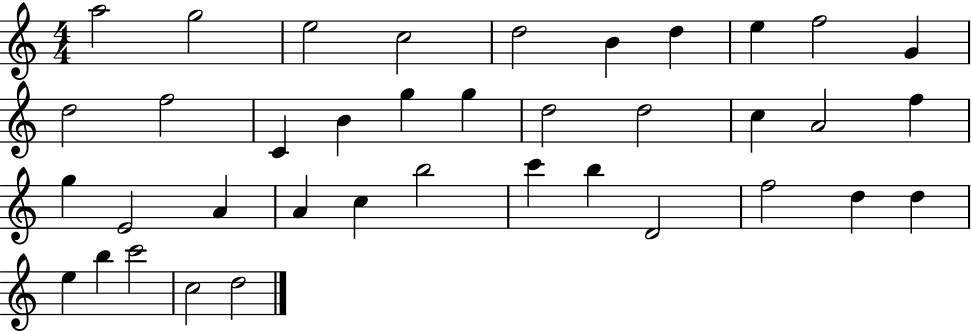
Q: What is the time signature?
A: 4/4